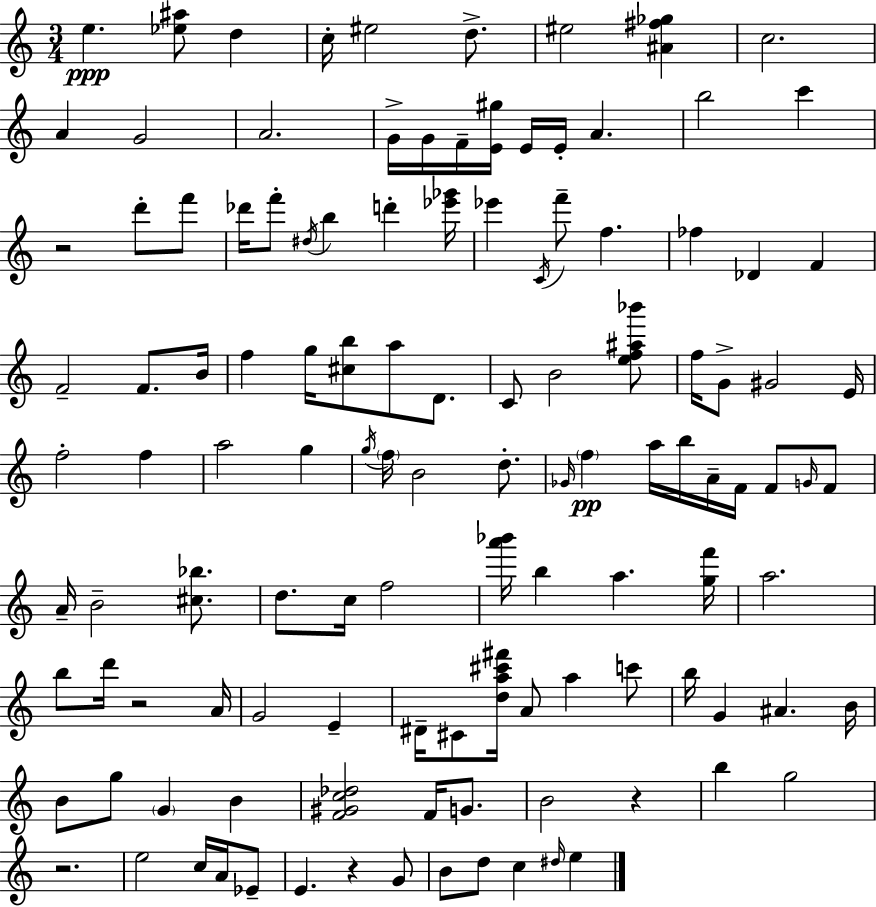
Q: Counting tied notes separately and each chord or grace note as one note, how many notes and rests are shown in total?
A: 120